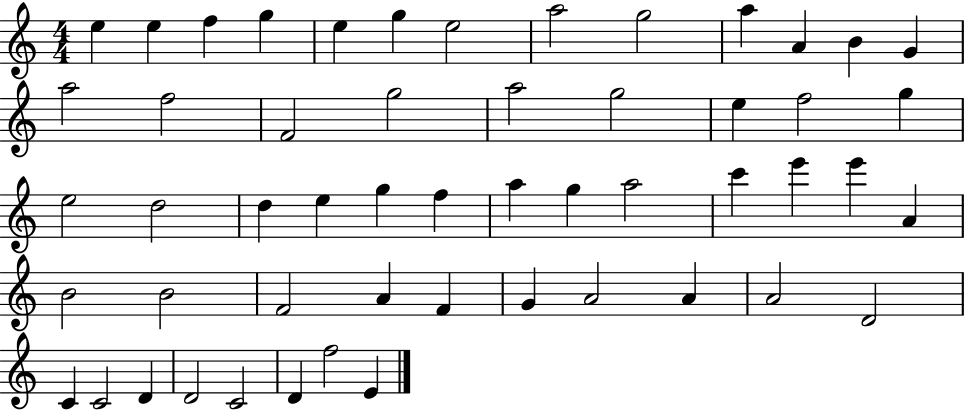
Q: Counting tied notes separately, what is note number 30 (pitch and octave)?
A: G5